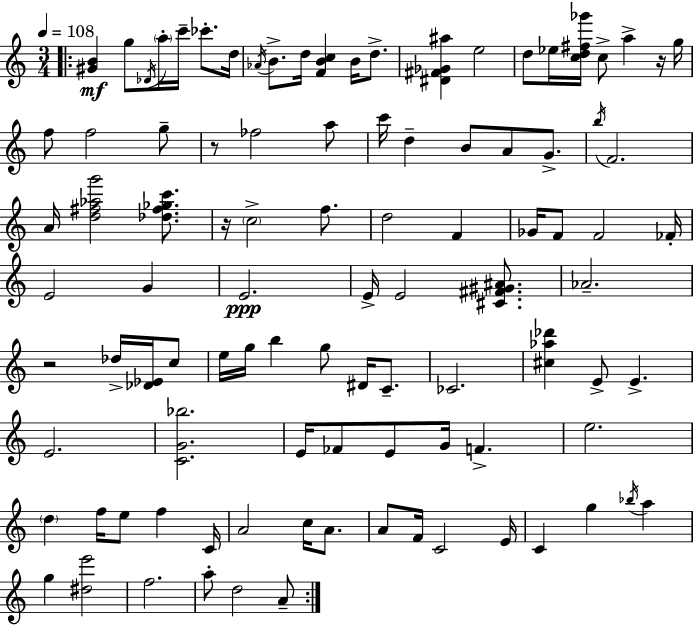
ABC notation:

X:1
T:
M:3/4
L:1/8
Q:1/4=108
K:C
|: !mf![^GB]2 =g {/_D/2} .a/2 !tenuto!c'/2 ._c'3/2 =d/2 | {/_A/2} !accent!B3/2 d/2 [FBc]2 B/2 !accent!d3/2 | [^D^F_G^a]2 e4 | d _e/2 [cd^f_g']/2 !accent!c !accent!a2 z/2 =g/2 |
f f4 !tenuto!g | z _f4 a | c'/2 !tenuto!d2 B A !accent!G3/2 | {/b/2} F6 |
A/2 [d^f_ag']4 [_d^f_gc']3/2 | z/2 !accent!c4 f3/2 | d4 F2 | _G/2 F F4 ._F/2 |
E4 G2 | !ppp!E6 | !accent!E/2 E4 [^C^F^G^A]3/2 | !tenuto!_A6 |
z4 !accent!_d/2 [_D_E]/2 c | e/2 g/2 b2 g ^D/2 !tenuto!C3/2 | _C6 | [^c_a_d']2 !accent!E !accent!E3 |
E6 | [CG_b]6 | E/2 _F E G/2 !accent!=F3 | e6 |
d2 f/2 e f2 C/2 | A4 c/2 A3/2 | A F/2 C4 E/2 | C2 g2 {/_b/2} a2 |
g2 [^de']4 | f6 | .a d4 !tenuto!A :|